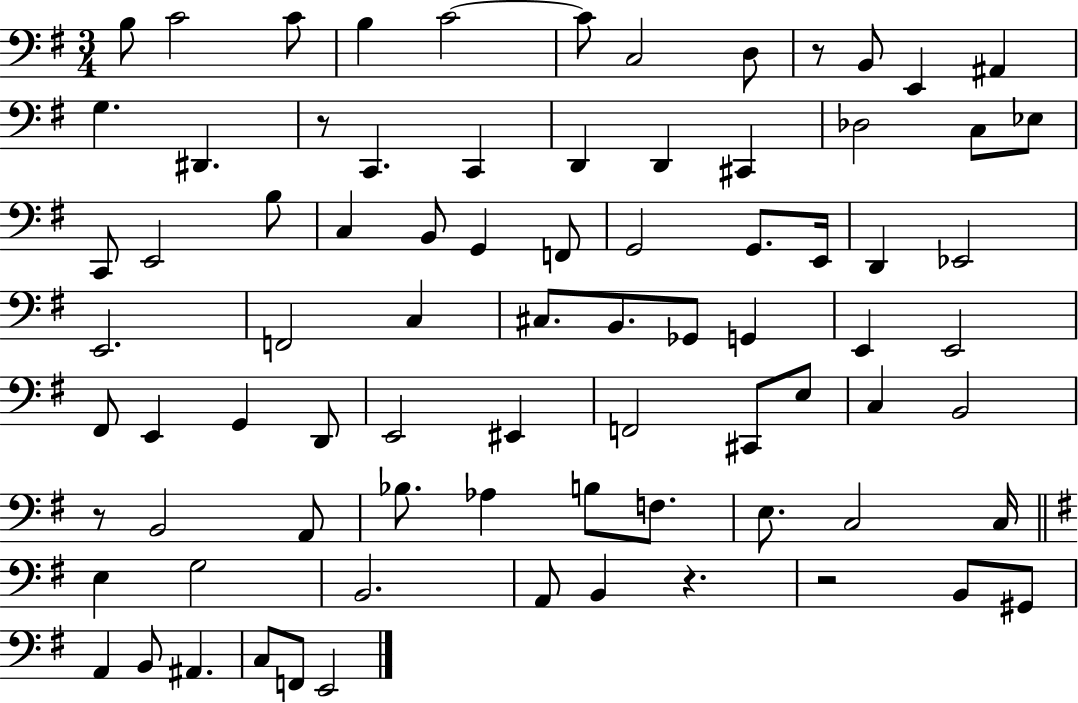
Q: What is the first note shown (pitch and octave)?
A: B3